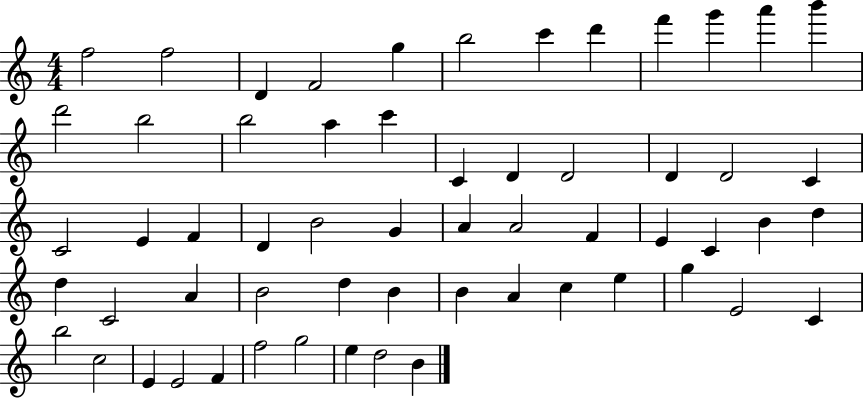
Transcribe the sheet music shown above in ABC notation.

X:1
T:
M:4/4
L:1/8
K:C
f4 f4 | D2 F4 g2 | b4 c'2 d'2 | f'2 g'2 a'2 b'2 |
d'4 b4 | b4 a2 c'2 | C2 D2 D4 | D2 D4 C2 |
C4 E2 F2 | D2 B4 G2 | A2 A4 F2 | E2 C2 B2 d2 |
d2 C4 A2 | B4 d2 B2 | B2 A2 c2 e2 | g2 E4 C2 |
b4 c4 | E2 E4 F2 | f4 g4 | e2 d4 B2 |]